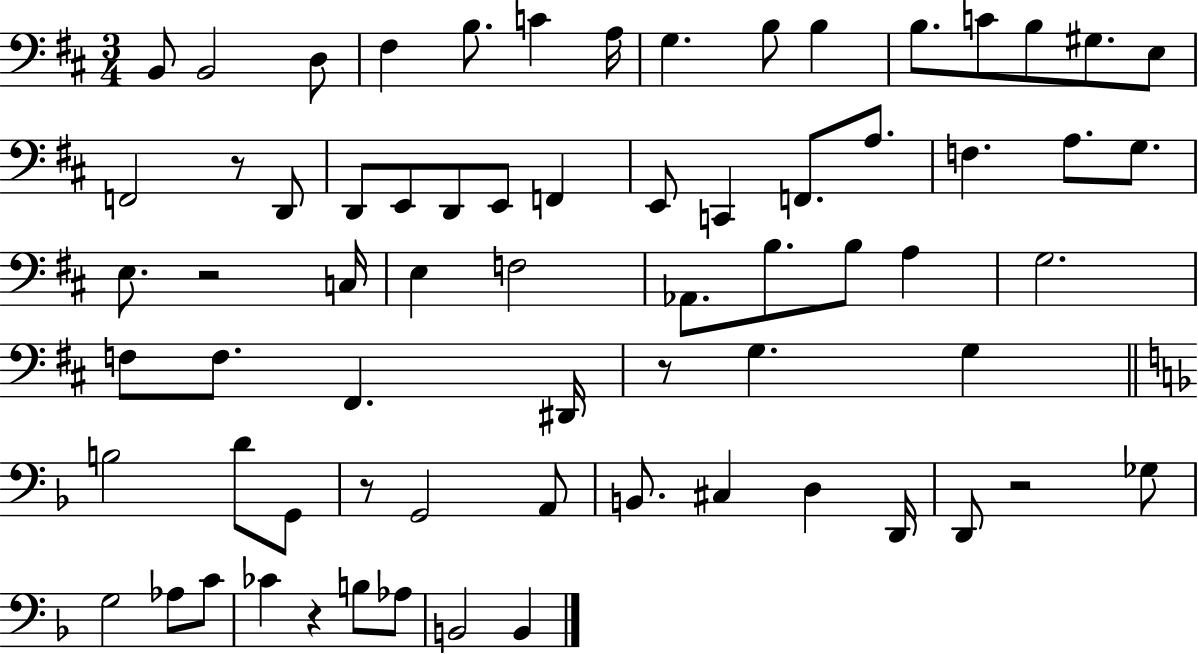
{
  \clef bass
  \numericTimeSignature
  \time 3/4
  \key d \major
  b,8 b,2 d8 | fis4 b8. c'4 a16 | g4. b8 b4 | b8. c'8 b8 gis8. e8 | \break f,2 r8 d,8 | d,8 e,8 d,8 e,8 f,4 | e,8 c,4 f,8. a8. | f4. a8. g8. | \break e8. r2 c16 | e4 f2 | aes,8. b8. b8 a4 | g2. | \break f8 f8. fis,4. dis,16 | r8 g4. g4 | \bar "||" \break \key d \minor b2 d'8 g,8 | r8 g,2 a,8 | b,8. cis4 d4 d,16 | d,8 r2 ges8 | \break g2 aes8 c'8 | ces'4 r4 b8 aes8 | b,2 b,4 | \bar "|."
}